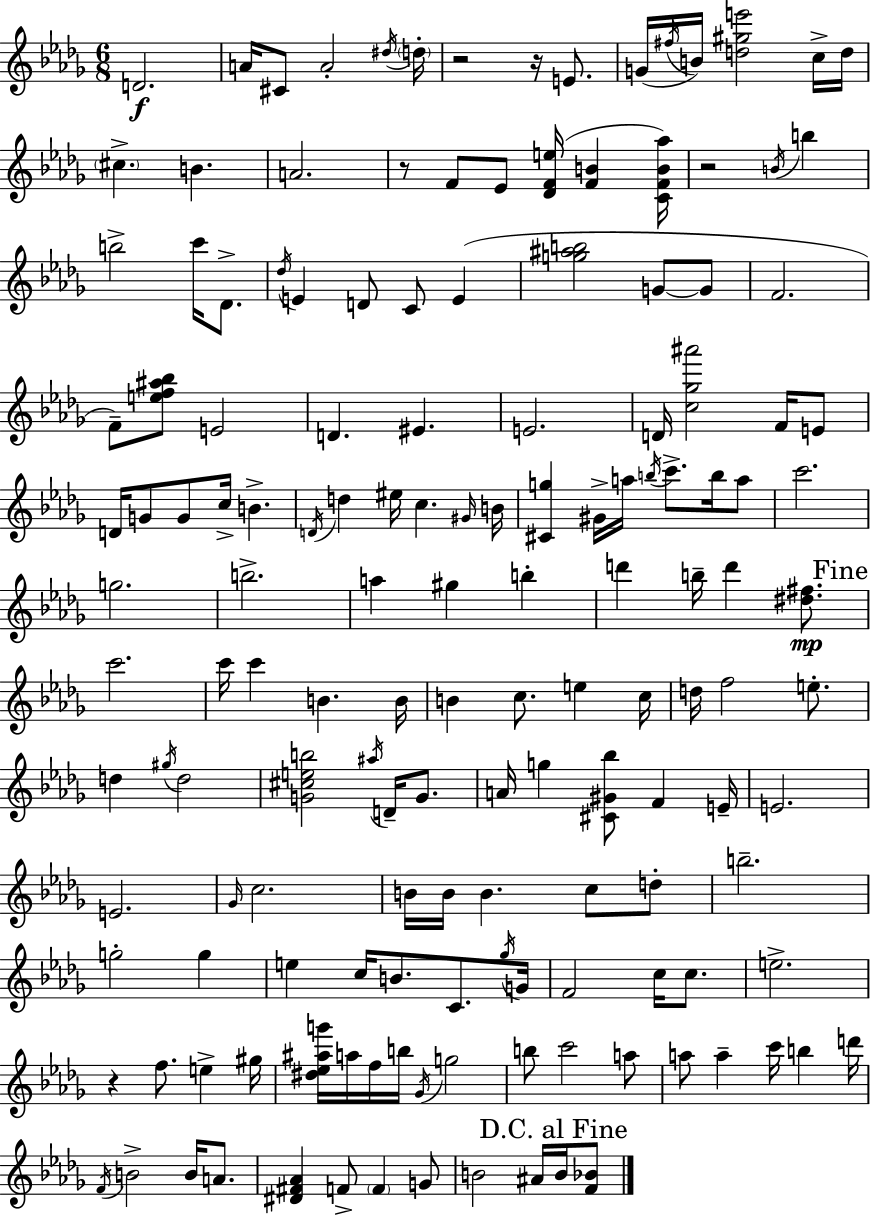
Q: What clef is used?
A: treble